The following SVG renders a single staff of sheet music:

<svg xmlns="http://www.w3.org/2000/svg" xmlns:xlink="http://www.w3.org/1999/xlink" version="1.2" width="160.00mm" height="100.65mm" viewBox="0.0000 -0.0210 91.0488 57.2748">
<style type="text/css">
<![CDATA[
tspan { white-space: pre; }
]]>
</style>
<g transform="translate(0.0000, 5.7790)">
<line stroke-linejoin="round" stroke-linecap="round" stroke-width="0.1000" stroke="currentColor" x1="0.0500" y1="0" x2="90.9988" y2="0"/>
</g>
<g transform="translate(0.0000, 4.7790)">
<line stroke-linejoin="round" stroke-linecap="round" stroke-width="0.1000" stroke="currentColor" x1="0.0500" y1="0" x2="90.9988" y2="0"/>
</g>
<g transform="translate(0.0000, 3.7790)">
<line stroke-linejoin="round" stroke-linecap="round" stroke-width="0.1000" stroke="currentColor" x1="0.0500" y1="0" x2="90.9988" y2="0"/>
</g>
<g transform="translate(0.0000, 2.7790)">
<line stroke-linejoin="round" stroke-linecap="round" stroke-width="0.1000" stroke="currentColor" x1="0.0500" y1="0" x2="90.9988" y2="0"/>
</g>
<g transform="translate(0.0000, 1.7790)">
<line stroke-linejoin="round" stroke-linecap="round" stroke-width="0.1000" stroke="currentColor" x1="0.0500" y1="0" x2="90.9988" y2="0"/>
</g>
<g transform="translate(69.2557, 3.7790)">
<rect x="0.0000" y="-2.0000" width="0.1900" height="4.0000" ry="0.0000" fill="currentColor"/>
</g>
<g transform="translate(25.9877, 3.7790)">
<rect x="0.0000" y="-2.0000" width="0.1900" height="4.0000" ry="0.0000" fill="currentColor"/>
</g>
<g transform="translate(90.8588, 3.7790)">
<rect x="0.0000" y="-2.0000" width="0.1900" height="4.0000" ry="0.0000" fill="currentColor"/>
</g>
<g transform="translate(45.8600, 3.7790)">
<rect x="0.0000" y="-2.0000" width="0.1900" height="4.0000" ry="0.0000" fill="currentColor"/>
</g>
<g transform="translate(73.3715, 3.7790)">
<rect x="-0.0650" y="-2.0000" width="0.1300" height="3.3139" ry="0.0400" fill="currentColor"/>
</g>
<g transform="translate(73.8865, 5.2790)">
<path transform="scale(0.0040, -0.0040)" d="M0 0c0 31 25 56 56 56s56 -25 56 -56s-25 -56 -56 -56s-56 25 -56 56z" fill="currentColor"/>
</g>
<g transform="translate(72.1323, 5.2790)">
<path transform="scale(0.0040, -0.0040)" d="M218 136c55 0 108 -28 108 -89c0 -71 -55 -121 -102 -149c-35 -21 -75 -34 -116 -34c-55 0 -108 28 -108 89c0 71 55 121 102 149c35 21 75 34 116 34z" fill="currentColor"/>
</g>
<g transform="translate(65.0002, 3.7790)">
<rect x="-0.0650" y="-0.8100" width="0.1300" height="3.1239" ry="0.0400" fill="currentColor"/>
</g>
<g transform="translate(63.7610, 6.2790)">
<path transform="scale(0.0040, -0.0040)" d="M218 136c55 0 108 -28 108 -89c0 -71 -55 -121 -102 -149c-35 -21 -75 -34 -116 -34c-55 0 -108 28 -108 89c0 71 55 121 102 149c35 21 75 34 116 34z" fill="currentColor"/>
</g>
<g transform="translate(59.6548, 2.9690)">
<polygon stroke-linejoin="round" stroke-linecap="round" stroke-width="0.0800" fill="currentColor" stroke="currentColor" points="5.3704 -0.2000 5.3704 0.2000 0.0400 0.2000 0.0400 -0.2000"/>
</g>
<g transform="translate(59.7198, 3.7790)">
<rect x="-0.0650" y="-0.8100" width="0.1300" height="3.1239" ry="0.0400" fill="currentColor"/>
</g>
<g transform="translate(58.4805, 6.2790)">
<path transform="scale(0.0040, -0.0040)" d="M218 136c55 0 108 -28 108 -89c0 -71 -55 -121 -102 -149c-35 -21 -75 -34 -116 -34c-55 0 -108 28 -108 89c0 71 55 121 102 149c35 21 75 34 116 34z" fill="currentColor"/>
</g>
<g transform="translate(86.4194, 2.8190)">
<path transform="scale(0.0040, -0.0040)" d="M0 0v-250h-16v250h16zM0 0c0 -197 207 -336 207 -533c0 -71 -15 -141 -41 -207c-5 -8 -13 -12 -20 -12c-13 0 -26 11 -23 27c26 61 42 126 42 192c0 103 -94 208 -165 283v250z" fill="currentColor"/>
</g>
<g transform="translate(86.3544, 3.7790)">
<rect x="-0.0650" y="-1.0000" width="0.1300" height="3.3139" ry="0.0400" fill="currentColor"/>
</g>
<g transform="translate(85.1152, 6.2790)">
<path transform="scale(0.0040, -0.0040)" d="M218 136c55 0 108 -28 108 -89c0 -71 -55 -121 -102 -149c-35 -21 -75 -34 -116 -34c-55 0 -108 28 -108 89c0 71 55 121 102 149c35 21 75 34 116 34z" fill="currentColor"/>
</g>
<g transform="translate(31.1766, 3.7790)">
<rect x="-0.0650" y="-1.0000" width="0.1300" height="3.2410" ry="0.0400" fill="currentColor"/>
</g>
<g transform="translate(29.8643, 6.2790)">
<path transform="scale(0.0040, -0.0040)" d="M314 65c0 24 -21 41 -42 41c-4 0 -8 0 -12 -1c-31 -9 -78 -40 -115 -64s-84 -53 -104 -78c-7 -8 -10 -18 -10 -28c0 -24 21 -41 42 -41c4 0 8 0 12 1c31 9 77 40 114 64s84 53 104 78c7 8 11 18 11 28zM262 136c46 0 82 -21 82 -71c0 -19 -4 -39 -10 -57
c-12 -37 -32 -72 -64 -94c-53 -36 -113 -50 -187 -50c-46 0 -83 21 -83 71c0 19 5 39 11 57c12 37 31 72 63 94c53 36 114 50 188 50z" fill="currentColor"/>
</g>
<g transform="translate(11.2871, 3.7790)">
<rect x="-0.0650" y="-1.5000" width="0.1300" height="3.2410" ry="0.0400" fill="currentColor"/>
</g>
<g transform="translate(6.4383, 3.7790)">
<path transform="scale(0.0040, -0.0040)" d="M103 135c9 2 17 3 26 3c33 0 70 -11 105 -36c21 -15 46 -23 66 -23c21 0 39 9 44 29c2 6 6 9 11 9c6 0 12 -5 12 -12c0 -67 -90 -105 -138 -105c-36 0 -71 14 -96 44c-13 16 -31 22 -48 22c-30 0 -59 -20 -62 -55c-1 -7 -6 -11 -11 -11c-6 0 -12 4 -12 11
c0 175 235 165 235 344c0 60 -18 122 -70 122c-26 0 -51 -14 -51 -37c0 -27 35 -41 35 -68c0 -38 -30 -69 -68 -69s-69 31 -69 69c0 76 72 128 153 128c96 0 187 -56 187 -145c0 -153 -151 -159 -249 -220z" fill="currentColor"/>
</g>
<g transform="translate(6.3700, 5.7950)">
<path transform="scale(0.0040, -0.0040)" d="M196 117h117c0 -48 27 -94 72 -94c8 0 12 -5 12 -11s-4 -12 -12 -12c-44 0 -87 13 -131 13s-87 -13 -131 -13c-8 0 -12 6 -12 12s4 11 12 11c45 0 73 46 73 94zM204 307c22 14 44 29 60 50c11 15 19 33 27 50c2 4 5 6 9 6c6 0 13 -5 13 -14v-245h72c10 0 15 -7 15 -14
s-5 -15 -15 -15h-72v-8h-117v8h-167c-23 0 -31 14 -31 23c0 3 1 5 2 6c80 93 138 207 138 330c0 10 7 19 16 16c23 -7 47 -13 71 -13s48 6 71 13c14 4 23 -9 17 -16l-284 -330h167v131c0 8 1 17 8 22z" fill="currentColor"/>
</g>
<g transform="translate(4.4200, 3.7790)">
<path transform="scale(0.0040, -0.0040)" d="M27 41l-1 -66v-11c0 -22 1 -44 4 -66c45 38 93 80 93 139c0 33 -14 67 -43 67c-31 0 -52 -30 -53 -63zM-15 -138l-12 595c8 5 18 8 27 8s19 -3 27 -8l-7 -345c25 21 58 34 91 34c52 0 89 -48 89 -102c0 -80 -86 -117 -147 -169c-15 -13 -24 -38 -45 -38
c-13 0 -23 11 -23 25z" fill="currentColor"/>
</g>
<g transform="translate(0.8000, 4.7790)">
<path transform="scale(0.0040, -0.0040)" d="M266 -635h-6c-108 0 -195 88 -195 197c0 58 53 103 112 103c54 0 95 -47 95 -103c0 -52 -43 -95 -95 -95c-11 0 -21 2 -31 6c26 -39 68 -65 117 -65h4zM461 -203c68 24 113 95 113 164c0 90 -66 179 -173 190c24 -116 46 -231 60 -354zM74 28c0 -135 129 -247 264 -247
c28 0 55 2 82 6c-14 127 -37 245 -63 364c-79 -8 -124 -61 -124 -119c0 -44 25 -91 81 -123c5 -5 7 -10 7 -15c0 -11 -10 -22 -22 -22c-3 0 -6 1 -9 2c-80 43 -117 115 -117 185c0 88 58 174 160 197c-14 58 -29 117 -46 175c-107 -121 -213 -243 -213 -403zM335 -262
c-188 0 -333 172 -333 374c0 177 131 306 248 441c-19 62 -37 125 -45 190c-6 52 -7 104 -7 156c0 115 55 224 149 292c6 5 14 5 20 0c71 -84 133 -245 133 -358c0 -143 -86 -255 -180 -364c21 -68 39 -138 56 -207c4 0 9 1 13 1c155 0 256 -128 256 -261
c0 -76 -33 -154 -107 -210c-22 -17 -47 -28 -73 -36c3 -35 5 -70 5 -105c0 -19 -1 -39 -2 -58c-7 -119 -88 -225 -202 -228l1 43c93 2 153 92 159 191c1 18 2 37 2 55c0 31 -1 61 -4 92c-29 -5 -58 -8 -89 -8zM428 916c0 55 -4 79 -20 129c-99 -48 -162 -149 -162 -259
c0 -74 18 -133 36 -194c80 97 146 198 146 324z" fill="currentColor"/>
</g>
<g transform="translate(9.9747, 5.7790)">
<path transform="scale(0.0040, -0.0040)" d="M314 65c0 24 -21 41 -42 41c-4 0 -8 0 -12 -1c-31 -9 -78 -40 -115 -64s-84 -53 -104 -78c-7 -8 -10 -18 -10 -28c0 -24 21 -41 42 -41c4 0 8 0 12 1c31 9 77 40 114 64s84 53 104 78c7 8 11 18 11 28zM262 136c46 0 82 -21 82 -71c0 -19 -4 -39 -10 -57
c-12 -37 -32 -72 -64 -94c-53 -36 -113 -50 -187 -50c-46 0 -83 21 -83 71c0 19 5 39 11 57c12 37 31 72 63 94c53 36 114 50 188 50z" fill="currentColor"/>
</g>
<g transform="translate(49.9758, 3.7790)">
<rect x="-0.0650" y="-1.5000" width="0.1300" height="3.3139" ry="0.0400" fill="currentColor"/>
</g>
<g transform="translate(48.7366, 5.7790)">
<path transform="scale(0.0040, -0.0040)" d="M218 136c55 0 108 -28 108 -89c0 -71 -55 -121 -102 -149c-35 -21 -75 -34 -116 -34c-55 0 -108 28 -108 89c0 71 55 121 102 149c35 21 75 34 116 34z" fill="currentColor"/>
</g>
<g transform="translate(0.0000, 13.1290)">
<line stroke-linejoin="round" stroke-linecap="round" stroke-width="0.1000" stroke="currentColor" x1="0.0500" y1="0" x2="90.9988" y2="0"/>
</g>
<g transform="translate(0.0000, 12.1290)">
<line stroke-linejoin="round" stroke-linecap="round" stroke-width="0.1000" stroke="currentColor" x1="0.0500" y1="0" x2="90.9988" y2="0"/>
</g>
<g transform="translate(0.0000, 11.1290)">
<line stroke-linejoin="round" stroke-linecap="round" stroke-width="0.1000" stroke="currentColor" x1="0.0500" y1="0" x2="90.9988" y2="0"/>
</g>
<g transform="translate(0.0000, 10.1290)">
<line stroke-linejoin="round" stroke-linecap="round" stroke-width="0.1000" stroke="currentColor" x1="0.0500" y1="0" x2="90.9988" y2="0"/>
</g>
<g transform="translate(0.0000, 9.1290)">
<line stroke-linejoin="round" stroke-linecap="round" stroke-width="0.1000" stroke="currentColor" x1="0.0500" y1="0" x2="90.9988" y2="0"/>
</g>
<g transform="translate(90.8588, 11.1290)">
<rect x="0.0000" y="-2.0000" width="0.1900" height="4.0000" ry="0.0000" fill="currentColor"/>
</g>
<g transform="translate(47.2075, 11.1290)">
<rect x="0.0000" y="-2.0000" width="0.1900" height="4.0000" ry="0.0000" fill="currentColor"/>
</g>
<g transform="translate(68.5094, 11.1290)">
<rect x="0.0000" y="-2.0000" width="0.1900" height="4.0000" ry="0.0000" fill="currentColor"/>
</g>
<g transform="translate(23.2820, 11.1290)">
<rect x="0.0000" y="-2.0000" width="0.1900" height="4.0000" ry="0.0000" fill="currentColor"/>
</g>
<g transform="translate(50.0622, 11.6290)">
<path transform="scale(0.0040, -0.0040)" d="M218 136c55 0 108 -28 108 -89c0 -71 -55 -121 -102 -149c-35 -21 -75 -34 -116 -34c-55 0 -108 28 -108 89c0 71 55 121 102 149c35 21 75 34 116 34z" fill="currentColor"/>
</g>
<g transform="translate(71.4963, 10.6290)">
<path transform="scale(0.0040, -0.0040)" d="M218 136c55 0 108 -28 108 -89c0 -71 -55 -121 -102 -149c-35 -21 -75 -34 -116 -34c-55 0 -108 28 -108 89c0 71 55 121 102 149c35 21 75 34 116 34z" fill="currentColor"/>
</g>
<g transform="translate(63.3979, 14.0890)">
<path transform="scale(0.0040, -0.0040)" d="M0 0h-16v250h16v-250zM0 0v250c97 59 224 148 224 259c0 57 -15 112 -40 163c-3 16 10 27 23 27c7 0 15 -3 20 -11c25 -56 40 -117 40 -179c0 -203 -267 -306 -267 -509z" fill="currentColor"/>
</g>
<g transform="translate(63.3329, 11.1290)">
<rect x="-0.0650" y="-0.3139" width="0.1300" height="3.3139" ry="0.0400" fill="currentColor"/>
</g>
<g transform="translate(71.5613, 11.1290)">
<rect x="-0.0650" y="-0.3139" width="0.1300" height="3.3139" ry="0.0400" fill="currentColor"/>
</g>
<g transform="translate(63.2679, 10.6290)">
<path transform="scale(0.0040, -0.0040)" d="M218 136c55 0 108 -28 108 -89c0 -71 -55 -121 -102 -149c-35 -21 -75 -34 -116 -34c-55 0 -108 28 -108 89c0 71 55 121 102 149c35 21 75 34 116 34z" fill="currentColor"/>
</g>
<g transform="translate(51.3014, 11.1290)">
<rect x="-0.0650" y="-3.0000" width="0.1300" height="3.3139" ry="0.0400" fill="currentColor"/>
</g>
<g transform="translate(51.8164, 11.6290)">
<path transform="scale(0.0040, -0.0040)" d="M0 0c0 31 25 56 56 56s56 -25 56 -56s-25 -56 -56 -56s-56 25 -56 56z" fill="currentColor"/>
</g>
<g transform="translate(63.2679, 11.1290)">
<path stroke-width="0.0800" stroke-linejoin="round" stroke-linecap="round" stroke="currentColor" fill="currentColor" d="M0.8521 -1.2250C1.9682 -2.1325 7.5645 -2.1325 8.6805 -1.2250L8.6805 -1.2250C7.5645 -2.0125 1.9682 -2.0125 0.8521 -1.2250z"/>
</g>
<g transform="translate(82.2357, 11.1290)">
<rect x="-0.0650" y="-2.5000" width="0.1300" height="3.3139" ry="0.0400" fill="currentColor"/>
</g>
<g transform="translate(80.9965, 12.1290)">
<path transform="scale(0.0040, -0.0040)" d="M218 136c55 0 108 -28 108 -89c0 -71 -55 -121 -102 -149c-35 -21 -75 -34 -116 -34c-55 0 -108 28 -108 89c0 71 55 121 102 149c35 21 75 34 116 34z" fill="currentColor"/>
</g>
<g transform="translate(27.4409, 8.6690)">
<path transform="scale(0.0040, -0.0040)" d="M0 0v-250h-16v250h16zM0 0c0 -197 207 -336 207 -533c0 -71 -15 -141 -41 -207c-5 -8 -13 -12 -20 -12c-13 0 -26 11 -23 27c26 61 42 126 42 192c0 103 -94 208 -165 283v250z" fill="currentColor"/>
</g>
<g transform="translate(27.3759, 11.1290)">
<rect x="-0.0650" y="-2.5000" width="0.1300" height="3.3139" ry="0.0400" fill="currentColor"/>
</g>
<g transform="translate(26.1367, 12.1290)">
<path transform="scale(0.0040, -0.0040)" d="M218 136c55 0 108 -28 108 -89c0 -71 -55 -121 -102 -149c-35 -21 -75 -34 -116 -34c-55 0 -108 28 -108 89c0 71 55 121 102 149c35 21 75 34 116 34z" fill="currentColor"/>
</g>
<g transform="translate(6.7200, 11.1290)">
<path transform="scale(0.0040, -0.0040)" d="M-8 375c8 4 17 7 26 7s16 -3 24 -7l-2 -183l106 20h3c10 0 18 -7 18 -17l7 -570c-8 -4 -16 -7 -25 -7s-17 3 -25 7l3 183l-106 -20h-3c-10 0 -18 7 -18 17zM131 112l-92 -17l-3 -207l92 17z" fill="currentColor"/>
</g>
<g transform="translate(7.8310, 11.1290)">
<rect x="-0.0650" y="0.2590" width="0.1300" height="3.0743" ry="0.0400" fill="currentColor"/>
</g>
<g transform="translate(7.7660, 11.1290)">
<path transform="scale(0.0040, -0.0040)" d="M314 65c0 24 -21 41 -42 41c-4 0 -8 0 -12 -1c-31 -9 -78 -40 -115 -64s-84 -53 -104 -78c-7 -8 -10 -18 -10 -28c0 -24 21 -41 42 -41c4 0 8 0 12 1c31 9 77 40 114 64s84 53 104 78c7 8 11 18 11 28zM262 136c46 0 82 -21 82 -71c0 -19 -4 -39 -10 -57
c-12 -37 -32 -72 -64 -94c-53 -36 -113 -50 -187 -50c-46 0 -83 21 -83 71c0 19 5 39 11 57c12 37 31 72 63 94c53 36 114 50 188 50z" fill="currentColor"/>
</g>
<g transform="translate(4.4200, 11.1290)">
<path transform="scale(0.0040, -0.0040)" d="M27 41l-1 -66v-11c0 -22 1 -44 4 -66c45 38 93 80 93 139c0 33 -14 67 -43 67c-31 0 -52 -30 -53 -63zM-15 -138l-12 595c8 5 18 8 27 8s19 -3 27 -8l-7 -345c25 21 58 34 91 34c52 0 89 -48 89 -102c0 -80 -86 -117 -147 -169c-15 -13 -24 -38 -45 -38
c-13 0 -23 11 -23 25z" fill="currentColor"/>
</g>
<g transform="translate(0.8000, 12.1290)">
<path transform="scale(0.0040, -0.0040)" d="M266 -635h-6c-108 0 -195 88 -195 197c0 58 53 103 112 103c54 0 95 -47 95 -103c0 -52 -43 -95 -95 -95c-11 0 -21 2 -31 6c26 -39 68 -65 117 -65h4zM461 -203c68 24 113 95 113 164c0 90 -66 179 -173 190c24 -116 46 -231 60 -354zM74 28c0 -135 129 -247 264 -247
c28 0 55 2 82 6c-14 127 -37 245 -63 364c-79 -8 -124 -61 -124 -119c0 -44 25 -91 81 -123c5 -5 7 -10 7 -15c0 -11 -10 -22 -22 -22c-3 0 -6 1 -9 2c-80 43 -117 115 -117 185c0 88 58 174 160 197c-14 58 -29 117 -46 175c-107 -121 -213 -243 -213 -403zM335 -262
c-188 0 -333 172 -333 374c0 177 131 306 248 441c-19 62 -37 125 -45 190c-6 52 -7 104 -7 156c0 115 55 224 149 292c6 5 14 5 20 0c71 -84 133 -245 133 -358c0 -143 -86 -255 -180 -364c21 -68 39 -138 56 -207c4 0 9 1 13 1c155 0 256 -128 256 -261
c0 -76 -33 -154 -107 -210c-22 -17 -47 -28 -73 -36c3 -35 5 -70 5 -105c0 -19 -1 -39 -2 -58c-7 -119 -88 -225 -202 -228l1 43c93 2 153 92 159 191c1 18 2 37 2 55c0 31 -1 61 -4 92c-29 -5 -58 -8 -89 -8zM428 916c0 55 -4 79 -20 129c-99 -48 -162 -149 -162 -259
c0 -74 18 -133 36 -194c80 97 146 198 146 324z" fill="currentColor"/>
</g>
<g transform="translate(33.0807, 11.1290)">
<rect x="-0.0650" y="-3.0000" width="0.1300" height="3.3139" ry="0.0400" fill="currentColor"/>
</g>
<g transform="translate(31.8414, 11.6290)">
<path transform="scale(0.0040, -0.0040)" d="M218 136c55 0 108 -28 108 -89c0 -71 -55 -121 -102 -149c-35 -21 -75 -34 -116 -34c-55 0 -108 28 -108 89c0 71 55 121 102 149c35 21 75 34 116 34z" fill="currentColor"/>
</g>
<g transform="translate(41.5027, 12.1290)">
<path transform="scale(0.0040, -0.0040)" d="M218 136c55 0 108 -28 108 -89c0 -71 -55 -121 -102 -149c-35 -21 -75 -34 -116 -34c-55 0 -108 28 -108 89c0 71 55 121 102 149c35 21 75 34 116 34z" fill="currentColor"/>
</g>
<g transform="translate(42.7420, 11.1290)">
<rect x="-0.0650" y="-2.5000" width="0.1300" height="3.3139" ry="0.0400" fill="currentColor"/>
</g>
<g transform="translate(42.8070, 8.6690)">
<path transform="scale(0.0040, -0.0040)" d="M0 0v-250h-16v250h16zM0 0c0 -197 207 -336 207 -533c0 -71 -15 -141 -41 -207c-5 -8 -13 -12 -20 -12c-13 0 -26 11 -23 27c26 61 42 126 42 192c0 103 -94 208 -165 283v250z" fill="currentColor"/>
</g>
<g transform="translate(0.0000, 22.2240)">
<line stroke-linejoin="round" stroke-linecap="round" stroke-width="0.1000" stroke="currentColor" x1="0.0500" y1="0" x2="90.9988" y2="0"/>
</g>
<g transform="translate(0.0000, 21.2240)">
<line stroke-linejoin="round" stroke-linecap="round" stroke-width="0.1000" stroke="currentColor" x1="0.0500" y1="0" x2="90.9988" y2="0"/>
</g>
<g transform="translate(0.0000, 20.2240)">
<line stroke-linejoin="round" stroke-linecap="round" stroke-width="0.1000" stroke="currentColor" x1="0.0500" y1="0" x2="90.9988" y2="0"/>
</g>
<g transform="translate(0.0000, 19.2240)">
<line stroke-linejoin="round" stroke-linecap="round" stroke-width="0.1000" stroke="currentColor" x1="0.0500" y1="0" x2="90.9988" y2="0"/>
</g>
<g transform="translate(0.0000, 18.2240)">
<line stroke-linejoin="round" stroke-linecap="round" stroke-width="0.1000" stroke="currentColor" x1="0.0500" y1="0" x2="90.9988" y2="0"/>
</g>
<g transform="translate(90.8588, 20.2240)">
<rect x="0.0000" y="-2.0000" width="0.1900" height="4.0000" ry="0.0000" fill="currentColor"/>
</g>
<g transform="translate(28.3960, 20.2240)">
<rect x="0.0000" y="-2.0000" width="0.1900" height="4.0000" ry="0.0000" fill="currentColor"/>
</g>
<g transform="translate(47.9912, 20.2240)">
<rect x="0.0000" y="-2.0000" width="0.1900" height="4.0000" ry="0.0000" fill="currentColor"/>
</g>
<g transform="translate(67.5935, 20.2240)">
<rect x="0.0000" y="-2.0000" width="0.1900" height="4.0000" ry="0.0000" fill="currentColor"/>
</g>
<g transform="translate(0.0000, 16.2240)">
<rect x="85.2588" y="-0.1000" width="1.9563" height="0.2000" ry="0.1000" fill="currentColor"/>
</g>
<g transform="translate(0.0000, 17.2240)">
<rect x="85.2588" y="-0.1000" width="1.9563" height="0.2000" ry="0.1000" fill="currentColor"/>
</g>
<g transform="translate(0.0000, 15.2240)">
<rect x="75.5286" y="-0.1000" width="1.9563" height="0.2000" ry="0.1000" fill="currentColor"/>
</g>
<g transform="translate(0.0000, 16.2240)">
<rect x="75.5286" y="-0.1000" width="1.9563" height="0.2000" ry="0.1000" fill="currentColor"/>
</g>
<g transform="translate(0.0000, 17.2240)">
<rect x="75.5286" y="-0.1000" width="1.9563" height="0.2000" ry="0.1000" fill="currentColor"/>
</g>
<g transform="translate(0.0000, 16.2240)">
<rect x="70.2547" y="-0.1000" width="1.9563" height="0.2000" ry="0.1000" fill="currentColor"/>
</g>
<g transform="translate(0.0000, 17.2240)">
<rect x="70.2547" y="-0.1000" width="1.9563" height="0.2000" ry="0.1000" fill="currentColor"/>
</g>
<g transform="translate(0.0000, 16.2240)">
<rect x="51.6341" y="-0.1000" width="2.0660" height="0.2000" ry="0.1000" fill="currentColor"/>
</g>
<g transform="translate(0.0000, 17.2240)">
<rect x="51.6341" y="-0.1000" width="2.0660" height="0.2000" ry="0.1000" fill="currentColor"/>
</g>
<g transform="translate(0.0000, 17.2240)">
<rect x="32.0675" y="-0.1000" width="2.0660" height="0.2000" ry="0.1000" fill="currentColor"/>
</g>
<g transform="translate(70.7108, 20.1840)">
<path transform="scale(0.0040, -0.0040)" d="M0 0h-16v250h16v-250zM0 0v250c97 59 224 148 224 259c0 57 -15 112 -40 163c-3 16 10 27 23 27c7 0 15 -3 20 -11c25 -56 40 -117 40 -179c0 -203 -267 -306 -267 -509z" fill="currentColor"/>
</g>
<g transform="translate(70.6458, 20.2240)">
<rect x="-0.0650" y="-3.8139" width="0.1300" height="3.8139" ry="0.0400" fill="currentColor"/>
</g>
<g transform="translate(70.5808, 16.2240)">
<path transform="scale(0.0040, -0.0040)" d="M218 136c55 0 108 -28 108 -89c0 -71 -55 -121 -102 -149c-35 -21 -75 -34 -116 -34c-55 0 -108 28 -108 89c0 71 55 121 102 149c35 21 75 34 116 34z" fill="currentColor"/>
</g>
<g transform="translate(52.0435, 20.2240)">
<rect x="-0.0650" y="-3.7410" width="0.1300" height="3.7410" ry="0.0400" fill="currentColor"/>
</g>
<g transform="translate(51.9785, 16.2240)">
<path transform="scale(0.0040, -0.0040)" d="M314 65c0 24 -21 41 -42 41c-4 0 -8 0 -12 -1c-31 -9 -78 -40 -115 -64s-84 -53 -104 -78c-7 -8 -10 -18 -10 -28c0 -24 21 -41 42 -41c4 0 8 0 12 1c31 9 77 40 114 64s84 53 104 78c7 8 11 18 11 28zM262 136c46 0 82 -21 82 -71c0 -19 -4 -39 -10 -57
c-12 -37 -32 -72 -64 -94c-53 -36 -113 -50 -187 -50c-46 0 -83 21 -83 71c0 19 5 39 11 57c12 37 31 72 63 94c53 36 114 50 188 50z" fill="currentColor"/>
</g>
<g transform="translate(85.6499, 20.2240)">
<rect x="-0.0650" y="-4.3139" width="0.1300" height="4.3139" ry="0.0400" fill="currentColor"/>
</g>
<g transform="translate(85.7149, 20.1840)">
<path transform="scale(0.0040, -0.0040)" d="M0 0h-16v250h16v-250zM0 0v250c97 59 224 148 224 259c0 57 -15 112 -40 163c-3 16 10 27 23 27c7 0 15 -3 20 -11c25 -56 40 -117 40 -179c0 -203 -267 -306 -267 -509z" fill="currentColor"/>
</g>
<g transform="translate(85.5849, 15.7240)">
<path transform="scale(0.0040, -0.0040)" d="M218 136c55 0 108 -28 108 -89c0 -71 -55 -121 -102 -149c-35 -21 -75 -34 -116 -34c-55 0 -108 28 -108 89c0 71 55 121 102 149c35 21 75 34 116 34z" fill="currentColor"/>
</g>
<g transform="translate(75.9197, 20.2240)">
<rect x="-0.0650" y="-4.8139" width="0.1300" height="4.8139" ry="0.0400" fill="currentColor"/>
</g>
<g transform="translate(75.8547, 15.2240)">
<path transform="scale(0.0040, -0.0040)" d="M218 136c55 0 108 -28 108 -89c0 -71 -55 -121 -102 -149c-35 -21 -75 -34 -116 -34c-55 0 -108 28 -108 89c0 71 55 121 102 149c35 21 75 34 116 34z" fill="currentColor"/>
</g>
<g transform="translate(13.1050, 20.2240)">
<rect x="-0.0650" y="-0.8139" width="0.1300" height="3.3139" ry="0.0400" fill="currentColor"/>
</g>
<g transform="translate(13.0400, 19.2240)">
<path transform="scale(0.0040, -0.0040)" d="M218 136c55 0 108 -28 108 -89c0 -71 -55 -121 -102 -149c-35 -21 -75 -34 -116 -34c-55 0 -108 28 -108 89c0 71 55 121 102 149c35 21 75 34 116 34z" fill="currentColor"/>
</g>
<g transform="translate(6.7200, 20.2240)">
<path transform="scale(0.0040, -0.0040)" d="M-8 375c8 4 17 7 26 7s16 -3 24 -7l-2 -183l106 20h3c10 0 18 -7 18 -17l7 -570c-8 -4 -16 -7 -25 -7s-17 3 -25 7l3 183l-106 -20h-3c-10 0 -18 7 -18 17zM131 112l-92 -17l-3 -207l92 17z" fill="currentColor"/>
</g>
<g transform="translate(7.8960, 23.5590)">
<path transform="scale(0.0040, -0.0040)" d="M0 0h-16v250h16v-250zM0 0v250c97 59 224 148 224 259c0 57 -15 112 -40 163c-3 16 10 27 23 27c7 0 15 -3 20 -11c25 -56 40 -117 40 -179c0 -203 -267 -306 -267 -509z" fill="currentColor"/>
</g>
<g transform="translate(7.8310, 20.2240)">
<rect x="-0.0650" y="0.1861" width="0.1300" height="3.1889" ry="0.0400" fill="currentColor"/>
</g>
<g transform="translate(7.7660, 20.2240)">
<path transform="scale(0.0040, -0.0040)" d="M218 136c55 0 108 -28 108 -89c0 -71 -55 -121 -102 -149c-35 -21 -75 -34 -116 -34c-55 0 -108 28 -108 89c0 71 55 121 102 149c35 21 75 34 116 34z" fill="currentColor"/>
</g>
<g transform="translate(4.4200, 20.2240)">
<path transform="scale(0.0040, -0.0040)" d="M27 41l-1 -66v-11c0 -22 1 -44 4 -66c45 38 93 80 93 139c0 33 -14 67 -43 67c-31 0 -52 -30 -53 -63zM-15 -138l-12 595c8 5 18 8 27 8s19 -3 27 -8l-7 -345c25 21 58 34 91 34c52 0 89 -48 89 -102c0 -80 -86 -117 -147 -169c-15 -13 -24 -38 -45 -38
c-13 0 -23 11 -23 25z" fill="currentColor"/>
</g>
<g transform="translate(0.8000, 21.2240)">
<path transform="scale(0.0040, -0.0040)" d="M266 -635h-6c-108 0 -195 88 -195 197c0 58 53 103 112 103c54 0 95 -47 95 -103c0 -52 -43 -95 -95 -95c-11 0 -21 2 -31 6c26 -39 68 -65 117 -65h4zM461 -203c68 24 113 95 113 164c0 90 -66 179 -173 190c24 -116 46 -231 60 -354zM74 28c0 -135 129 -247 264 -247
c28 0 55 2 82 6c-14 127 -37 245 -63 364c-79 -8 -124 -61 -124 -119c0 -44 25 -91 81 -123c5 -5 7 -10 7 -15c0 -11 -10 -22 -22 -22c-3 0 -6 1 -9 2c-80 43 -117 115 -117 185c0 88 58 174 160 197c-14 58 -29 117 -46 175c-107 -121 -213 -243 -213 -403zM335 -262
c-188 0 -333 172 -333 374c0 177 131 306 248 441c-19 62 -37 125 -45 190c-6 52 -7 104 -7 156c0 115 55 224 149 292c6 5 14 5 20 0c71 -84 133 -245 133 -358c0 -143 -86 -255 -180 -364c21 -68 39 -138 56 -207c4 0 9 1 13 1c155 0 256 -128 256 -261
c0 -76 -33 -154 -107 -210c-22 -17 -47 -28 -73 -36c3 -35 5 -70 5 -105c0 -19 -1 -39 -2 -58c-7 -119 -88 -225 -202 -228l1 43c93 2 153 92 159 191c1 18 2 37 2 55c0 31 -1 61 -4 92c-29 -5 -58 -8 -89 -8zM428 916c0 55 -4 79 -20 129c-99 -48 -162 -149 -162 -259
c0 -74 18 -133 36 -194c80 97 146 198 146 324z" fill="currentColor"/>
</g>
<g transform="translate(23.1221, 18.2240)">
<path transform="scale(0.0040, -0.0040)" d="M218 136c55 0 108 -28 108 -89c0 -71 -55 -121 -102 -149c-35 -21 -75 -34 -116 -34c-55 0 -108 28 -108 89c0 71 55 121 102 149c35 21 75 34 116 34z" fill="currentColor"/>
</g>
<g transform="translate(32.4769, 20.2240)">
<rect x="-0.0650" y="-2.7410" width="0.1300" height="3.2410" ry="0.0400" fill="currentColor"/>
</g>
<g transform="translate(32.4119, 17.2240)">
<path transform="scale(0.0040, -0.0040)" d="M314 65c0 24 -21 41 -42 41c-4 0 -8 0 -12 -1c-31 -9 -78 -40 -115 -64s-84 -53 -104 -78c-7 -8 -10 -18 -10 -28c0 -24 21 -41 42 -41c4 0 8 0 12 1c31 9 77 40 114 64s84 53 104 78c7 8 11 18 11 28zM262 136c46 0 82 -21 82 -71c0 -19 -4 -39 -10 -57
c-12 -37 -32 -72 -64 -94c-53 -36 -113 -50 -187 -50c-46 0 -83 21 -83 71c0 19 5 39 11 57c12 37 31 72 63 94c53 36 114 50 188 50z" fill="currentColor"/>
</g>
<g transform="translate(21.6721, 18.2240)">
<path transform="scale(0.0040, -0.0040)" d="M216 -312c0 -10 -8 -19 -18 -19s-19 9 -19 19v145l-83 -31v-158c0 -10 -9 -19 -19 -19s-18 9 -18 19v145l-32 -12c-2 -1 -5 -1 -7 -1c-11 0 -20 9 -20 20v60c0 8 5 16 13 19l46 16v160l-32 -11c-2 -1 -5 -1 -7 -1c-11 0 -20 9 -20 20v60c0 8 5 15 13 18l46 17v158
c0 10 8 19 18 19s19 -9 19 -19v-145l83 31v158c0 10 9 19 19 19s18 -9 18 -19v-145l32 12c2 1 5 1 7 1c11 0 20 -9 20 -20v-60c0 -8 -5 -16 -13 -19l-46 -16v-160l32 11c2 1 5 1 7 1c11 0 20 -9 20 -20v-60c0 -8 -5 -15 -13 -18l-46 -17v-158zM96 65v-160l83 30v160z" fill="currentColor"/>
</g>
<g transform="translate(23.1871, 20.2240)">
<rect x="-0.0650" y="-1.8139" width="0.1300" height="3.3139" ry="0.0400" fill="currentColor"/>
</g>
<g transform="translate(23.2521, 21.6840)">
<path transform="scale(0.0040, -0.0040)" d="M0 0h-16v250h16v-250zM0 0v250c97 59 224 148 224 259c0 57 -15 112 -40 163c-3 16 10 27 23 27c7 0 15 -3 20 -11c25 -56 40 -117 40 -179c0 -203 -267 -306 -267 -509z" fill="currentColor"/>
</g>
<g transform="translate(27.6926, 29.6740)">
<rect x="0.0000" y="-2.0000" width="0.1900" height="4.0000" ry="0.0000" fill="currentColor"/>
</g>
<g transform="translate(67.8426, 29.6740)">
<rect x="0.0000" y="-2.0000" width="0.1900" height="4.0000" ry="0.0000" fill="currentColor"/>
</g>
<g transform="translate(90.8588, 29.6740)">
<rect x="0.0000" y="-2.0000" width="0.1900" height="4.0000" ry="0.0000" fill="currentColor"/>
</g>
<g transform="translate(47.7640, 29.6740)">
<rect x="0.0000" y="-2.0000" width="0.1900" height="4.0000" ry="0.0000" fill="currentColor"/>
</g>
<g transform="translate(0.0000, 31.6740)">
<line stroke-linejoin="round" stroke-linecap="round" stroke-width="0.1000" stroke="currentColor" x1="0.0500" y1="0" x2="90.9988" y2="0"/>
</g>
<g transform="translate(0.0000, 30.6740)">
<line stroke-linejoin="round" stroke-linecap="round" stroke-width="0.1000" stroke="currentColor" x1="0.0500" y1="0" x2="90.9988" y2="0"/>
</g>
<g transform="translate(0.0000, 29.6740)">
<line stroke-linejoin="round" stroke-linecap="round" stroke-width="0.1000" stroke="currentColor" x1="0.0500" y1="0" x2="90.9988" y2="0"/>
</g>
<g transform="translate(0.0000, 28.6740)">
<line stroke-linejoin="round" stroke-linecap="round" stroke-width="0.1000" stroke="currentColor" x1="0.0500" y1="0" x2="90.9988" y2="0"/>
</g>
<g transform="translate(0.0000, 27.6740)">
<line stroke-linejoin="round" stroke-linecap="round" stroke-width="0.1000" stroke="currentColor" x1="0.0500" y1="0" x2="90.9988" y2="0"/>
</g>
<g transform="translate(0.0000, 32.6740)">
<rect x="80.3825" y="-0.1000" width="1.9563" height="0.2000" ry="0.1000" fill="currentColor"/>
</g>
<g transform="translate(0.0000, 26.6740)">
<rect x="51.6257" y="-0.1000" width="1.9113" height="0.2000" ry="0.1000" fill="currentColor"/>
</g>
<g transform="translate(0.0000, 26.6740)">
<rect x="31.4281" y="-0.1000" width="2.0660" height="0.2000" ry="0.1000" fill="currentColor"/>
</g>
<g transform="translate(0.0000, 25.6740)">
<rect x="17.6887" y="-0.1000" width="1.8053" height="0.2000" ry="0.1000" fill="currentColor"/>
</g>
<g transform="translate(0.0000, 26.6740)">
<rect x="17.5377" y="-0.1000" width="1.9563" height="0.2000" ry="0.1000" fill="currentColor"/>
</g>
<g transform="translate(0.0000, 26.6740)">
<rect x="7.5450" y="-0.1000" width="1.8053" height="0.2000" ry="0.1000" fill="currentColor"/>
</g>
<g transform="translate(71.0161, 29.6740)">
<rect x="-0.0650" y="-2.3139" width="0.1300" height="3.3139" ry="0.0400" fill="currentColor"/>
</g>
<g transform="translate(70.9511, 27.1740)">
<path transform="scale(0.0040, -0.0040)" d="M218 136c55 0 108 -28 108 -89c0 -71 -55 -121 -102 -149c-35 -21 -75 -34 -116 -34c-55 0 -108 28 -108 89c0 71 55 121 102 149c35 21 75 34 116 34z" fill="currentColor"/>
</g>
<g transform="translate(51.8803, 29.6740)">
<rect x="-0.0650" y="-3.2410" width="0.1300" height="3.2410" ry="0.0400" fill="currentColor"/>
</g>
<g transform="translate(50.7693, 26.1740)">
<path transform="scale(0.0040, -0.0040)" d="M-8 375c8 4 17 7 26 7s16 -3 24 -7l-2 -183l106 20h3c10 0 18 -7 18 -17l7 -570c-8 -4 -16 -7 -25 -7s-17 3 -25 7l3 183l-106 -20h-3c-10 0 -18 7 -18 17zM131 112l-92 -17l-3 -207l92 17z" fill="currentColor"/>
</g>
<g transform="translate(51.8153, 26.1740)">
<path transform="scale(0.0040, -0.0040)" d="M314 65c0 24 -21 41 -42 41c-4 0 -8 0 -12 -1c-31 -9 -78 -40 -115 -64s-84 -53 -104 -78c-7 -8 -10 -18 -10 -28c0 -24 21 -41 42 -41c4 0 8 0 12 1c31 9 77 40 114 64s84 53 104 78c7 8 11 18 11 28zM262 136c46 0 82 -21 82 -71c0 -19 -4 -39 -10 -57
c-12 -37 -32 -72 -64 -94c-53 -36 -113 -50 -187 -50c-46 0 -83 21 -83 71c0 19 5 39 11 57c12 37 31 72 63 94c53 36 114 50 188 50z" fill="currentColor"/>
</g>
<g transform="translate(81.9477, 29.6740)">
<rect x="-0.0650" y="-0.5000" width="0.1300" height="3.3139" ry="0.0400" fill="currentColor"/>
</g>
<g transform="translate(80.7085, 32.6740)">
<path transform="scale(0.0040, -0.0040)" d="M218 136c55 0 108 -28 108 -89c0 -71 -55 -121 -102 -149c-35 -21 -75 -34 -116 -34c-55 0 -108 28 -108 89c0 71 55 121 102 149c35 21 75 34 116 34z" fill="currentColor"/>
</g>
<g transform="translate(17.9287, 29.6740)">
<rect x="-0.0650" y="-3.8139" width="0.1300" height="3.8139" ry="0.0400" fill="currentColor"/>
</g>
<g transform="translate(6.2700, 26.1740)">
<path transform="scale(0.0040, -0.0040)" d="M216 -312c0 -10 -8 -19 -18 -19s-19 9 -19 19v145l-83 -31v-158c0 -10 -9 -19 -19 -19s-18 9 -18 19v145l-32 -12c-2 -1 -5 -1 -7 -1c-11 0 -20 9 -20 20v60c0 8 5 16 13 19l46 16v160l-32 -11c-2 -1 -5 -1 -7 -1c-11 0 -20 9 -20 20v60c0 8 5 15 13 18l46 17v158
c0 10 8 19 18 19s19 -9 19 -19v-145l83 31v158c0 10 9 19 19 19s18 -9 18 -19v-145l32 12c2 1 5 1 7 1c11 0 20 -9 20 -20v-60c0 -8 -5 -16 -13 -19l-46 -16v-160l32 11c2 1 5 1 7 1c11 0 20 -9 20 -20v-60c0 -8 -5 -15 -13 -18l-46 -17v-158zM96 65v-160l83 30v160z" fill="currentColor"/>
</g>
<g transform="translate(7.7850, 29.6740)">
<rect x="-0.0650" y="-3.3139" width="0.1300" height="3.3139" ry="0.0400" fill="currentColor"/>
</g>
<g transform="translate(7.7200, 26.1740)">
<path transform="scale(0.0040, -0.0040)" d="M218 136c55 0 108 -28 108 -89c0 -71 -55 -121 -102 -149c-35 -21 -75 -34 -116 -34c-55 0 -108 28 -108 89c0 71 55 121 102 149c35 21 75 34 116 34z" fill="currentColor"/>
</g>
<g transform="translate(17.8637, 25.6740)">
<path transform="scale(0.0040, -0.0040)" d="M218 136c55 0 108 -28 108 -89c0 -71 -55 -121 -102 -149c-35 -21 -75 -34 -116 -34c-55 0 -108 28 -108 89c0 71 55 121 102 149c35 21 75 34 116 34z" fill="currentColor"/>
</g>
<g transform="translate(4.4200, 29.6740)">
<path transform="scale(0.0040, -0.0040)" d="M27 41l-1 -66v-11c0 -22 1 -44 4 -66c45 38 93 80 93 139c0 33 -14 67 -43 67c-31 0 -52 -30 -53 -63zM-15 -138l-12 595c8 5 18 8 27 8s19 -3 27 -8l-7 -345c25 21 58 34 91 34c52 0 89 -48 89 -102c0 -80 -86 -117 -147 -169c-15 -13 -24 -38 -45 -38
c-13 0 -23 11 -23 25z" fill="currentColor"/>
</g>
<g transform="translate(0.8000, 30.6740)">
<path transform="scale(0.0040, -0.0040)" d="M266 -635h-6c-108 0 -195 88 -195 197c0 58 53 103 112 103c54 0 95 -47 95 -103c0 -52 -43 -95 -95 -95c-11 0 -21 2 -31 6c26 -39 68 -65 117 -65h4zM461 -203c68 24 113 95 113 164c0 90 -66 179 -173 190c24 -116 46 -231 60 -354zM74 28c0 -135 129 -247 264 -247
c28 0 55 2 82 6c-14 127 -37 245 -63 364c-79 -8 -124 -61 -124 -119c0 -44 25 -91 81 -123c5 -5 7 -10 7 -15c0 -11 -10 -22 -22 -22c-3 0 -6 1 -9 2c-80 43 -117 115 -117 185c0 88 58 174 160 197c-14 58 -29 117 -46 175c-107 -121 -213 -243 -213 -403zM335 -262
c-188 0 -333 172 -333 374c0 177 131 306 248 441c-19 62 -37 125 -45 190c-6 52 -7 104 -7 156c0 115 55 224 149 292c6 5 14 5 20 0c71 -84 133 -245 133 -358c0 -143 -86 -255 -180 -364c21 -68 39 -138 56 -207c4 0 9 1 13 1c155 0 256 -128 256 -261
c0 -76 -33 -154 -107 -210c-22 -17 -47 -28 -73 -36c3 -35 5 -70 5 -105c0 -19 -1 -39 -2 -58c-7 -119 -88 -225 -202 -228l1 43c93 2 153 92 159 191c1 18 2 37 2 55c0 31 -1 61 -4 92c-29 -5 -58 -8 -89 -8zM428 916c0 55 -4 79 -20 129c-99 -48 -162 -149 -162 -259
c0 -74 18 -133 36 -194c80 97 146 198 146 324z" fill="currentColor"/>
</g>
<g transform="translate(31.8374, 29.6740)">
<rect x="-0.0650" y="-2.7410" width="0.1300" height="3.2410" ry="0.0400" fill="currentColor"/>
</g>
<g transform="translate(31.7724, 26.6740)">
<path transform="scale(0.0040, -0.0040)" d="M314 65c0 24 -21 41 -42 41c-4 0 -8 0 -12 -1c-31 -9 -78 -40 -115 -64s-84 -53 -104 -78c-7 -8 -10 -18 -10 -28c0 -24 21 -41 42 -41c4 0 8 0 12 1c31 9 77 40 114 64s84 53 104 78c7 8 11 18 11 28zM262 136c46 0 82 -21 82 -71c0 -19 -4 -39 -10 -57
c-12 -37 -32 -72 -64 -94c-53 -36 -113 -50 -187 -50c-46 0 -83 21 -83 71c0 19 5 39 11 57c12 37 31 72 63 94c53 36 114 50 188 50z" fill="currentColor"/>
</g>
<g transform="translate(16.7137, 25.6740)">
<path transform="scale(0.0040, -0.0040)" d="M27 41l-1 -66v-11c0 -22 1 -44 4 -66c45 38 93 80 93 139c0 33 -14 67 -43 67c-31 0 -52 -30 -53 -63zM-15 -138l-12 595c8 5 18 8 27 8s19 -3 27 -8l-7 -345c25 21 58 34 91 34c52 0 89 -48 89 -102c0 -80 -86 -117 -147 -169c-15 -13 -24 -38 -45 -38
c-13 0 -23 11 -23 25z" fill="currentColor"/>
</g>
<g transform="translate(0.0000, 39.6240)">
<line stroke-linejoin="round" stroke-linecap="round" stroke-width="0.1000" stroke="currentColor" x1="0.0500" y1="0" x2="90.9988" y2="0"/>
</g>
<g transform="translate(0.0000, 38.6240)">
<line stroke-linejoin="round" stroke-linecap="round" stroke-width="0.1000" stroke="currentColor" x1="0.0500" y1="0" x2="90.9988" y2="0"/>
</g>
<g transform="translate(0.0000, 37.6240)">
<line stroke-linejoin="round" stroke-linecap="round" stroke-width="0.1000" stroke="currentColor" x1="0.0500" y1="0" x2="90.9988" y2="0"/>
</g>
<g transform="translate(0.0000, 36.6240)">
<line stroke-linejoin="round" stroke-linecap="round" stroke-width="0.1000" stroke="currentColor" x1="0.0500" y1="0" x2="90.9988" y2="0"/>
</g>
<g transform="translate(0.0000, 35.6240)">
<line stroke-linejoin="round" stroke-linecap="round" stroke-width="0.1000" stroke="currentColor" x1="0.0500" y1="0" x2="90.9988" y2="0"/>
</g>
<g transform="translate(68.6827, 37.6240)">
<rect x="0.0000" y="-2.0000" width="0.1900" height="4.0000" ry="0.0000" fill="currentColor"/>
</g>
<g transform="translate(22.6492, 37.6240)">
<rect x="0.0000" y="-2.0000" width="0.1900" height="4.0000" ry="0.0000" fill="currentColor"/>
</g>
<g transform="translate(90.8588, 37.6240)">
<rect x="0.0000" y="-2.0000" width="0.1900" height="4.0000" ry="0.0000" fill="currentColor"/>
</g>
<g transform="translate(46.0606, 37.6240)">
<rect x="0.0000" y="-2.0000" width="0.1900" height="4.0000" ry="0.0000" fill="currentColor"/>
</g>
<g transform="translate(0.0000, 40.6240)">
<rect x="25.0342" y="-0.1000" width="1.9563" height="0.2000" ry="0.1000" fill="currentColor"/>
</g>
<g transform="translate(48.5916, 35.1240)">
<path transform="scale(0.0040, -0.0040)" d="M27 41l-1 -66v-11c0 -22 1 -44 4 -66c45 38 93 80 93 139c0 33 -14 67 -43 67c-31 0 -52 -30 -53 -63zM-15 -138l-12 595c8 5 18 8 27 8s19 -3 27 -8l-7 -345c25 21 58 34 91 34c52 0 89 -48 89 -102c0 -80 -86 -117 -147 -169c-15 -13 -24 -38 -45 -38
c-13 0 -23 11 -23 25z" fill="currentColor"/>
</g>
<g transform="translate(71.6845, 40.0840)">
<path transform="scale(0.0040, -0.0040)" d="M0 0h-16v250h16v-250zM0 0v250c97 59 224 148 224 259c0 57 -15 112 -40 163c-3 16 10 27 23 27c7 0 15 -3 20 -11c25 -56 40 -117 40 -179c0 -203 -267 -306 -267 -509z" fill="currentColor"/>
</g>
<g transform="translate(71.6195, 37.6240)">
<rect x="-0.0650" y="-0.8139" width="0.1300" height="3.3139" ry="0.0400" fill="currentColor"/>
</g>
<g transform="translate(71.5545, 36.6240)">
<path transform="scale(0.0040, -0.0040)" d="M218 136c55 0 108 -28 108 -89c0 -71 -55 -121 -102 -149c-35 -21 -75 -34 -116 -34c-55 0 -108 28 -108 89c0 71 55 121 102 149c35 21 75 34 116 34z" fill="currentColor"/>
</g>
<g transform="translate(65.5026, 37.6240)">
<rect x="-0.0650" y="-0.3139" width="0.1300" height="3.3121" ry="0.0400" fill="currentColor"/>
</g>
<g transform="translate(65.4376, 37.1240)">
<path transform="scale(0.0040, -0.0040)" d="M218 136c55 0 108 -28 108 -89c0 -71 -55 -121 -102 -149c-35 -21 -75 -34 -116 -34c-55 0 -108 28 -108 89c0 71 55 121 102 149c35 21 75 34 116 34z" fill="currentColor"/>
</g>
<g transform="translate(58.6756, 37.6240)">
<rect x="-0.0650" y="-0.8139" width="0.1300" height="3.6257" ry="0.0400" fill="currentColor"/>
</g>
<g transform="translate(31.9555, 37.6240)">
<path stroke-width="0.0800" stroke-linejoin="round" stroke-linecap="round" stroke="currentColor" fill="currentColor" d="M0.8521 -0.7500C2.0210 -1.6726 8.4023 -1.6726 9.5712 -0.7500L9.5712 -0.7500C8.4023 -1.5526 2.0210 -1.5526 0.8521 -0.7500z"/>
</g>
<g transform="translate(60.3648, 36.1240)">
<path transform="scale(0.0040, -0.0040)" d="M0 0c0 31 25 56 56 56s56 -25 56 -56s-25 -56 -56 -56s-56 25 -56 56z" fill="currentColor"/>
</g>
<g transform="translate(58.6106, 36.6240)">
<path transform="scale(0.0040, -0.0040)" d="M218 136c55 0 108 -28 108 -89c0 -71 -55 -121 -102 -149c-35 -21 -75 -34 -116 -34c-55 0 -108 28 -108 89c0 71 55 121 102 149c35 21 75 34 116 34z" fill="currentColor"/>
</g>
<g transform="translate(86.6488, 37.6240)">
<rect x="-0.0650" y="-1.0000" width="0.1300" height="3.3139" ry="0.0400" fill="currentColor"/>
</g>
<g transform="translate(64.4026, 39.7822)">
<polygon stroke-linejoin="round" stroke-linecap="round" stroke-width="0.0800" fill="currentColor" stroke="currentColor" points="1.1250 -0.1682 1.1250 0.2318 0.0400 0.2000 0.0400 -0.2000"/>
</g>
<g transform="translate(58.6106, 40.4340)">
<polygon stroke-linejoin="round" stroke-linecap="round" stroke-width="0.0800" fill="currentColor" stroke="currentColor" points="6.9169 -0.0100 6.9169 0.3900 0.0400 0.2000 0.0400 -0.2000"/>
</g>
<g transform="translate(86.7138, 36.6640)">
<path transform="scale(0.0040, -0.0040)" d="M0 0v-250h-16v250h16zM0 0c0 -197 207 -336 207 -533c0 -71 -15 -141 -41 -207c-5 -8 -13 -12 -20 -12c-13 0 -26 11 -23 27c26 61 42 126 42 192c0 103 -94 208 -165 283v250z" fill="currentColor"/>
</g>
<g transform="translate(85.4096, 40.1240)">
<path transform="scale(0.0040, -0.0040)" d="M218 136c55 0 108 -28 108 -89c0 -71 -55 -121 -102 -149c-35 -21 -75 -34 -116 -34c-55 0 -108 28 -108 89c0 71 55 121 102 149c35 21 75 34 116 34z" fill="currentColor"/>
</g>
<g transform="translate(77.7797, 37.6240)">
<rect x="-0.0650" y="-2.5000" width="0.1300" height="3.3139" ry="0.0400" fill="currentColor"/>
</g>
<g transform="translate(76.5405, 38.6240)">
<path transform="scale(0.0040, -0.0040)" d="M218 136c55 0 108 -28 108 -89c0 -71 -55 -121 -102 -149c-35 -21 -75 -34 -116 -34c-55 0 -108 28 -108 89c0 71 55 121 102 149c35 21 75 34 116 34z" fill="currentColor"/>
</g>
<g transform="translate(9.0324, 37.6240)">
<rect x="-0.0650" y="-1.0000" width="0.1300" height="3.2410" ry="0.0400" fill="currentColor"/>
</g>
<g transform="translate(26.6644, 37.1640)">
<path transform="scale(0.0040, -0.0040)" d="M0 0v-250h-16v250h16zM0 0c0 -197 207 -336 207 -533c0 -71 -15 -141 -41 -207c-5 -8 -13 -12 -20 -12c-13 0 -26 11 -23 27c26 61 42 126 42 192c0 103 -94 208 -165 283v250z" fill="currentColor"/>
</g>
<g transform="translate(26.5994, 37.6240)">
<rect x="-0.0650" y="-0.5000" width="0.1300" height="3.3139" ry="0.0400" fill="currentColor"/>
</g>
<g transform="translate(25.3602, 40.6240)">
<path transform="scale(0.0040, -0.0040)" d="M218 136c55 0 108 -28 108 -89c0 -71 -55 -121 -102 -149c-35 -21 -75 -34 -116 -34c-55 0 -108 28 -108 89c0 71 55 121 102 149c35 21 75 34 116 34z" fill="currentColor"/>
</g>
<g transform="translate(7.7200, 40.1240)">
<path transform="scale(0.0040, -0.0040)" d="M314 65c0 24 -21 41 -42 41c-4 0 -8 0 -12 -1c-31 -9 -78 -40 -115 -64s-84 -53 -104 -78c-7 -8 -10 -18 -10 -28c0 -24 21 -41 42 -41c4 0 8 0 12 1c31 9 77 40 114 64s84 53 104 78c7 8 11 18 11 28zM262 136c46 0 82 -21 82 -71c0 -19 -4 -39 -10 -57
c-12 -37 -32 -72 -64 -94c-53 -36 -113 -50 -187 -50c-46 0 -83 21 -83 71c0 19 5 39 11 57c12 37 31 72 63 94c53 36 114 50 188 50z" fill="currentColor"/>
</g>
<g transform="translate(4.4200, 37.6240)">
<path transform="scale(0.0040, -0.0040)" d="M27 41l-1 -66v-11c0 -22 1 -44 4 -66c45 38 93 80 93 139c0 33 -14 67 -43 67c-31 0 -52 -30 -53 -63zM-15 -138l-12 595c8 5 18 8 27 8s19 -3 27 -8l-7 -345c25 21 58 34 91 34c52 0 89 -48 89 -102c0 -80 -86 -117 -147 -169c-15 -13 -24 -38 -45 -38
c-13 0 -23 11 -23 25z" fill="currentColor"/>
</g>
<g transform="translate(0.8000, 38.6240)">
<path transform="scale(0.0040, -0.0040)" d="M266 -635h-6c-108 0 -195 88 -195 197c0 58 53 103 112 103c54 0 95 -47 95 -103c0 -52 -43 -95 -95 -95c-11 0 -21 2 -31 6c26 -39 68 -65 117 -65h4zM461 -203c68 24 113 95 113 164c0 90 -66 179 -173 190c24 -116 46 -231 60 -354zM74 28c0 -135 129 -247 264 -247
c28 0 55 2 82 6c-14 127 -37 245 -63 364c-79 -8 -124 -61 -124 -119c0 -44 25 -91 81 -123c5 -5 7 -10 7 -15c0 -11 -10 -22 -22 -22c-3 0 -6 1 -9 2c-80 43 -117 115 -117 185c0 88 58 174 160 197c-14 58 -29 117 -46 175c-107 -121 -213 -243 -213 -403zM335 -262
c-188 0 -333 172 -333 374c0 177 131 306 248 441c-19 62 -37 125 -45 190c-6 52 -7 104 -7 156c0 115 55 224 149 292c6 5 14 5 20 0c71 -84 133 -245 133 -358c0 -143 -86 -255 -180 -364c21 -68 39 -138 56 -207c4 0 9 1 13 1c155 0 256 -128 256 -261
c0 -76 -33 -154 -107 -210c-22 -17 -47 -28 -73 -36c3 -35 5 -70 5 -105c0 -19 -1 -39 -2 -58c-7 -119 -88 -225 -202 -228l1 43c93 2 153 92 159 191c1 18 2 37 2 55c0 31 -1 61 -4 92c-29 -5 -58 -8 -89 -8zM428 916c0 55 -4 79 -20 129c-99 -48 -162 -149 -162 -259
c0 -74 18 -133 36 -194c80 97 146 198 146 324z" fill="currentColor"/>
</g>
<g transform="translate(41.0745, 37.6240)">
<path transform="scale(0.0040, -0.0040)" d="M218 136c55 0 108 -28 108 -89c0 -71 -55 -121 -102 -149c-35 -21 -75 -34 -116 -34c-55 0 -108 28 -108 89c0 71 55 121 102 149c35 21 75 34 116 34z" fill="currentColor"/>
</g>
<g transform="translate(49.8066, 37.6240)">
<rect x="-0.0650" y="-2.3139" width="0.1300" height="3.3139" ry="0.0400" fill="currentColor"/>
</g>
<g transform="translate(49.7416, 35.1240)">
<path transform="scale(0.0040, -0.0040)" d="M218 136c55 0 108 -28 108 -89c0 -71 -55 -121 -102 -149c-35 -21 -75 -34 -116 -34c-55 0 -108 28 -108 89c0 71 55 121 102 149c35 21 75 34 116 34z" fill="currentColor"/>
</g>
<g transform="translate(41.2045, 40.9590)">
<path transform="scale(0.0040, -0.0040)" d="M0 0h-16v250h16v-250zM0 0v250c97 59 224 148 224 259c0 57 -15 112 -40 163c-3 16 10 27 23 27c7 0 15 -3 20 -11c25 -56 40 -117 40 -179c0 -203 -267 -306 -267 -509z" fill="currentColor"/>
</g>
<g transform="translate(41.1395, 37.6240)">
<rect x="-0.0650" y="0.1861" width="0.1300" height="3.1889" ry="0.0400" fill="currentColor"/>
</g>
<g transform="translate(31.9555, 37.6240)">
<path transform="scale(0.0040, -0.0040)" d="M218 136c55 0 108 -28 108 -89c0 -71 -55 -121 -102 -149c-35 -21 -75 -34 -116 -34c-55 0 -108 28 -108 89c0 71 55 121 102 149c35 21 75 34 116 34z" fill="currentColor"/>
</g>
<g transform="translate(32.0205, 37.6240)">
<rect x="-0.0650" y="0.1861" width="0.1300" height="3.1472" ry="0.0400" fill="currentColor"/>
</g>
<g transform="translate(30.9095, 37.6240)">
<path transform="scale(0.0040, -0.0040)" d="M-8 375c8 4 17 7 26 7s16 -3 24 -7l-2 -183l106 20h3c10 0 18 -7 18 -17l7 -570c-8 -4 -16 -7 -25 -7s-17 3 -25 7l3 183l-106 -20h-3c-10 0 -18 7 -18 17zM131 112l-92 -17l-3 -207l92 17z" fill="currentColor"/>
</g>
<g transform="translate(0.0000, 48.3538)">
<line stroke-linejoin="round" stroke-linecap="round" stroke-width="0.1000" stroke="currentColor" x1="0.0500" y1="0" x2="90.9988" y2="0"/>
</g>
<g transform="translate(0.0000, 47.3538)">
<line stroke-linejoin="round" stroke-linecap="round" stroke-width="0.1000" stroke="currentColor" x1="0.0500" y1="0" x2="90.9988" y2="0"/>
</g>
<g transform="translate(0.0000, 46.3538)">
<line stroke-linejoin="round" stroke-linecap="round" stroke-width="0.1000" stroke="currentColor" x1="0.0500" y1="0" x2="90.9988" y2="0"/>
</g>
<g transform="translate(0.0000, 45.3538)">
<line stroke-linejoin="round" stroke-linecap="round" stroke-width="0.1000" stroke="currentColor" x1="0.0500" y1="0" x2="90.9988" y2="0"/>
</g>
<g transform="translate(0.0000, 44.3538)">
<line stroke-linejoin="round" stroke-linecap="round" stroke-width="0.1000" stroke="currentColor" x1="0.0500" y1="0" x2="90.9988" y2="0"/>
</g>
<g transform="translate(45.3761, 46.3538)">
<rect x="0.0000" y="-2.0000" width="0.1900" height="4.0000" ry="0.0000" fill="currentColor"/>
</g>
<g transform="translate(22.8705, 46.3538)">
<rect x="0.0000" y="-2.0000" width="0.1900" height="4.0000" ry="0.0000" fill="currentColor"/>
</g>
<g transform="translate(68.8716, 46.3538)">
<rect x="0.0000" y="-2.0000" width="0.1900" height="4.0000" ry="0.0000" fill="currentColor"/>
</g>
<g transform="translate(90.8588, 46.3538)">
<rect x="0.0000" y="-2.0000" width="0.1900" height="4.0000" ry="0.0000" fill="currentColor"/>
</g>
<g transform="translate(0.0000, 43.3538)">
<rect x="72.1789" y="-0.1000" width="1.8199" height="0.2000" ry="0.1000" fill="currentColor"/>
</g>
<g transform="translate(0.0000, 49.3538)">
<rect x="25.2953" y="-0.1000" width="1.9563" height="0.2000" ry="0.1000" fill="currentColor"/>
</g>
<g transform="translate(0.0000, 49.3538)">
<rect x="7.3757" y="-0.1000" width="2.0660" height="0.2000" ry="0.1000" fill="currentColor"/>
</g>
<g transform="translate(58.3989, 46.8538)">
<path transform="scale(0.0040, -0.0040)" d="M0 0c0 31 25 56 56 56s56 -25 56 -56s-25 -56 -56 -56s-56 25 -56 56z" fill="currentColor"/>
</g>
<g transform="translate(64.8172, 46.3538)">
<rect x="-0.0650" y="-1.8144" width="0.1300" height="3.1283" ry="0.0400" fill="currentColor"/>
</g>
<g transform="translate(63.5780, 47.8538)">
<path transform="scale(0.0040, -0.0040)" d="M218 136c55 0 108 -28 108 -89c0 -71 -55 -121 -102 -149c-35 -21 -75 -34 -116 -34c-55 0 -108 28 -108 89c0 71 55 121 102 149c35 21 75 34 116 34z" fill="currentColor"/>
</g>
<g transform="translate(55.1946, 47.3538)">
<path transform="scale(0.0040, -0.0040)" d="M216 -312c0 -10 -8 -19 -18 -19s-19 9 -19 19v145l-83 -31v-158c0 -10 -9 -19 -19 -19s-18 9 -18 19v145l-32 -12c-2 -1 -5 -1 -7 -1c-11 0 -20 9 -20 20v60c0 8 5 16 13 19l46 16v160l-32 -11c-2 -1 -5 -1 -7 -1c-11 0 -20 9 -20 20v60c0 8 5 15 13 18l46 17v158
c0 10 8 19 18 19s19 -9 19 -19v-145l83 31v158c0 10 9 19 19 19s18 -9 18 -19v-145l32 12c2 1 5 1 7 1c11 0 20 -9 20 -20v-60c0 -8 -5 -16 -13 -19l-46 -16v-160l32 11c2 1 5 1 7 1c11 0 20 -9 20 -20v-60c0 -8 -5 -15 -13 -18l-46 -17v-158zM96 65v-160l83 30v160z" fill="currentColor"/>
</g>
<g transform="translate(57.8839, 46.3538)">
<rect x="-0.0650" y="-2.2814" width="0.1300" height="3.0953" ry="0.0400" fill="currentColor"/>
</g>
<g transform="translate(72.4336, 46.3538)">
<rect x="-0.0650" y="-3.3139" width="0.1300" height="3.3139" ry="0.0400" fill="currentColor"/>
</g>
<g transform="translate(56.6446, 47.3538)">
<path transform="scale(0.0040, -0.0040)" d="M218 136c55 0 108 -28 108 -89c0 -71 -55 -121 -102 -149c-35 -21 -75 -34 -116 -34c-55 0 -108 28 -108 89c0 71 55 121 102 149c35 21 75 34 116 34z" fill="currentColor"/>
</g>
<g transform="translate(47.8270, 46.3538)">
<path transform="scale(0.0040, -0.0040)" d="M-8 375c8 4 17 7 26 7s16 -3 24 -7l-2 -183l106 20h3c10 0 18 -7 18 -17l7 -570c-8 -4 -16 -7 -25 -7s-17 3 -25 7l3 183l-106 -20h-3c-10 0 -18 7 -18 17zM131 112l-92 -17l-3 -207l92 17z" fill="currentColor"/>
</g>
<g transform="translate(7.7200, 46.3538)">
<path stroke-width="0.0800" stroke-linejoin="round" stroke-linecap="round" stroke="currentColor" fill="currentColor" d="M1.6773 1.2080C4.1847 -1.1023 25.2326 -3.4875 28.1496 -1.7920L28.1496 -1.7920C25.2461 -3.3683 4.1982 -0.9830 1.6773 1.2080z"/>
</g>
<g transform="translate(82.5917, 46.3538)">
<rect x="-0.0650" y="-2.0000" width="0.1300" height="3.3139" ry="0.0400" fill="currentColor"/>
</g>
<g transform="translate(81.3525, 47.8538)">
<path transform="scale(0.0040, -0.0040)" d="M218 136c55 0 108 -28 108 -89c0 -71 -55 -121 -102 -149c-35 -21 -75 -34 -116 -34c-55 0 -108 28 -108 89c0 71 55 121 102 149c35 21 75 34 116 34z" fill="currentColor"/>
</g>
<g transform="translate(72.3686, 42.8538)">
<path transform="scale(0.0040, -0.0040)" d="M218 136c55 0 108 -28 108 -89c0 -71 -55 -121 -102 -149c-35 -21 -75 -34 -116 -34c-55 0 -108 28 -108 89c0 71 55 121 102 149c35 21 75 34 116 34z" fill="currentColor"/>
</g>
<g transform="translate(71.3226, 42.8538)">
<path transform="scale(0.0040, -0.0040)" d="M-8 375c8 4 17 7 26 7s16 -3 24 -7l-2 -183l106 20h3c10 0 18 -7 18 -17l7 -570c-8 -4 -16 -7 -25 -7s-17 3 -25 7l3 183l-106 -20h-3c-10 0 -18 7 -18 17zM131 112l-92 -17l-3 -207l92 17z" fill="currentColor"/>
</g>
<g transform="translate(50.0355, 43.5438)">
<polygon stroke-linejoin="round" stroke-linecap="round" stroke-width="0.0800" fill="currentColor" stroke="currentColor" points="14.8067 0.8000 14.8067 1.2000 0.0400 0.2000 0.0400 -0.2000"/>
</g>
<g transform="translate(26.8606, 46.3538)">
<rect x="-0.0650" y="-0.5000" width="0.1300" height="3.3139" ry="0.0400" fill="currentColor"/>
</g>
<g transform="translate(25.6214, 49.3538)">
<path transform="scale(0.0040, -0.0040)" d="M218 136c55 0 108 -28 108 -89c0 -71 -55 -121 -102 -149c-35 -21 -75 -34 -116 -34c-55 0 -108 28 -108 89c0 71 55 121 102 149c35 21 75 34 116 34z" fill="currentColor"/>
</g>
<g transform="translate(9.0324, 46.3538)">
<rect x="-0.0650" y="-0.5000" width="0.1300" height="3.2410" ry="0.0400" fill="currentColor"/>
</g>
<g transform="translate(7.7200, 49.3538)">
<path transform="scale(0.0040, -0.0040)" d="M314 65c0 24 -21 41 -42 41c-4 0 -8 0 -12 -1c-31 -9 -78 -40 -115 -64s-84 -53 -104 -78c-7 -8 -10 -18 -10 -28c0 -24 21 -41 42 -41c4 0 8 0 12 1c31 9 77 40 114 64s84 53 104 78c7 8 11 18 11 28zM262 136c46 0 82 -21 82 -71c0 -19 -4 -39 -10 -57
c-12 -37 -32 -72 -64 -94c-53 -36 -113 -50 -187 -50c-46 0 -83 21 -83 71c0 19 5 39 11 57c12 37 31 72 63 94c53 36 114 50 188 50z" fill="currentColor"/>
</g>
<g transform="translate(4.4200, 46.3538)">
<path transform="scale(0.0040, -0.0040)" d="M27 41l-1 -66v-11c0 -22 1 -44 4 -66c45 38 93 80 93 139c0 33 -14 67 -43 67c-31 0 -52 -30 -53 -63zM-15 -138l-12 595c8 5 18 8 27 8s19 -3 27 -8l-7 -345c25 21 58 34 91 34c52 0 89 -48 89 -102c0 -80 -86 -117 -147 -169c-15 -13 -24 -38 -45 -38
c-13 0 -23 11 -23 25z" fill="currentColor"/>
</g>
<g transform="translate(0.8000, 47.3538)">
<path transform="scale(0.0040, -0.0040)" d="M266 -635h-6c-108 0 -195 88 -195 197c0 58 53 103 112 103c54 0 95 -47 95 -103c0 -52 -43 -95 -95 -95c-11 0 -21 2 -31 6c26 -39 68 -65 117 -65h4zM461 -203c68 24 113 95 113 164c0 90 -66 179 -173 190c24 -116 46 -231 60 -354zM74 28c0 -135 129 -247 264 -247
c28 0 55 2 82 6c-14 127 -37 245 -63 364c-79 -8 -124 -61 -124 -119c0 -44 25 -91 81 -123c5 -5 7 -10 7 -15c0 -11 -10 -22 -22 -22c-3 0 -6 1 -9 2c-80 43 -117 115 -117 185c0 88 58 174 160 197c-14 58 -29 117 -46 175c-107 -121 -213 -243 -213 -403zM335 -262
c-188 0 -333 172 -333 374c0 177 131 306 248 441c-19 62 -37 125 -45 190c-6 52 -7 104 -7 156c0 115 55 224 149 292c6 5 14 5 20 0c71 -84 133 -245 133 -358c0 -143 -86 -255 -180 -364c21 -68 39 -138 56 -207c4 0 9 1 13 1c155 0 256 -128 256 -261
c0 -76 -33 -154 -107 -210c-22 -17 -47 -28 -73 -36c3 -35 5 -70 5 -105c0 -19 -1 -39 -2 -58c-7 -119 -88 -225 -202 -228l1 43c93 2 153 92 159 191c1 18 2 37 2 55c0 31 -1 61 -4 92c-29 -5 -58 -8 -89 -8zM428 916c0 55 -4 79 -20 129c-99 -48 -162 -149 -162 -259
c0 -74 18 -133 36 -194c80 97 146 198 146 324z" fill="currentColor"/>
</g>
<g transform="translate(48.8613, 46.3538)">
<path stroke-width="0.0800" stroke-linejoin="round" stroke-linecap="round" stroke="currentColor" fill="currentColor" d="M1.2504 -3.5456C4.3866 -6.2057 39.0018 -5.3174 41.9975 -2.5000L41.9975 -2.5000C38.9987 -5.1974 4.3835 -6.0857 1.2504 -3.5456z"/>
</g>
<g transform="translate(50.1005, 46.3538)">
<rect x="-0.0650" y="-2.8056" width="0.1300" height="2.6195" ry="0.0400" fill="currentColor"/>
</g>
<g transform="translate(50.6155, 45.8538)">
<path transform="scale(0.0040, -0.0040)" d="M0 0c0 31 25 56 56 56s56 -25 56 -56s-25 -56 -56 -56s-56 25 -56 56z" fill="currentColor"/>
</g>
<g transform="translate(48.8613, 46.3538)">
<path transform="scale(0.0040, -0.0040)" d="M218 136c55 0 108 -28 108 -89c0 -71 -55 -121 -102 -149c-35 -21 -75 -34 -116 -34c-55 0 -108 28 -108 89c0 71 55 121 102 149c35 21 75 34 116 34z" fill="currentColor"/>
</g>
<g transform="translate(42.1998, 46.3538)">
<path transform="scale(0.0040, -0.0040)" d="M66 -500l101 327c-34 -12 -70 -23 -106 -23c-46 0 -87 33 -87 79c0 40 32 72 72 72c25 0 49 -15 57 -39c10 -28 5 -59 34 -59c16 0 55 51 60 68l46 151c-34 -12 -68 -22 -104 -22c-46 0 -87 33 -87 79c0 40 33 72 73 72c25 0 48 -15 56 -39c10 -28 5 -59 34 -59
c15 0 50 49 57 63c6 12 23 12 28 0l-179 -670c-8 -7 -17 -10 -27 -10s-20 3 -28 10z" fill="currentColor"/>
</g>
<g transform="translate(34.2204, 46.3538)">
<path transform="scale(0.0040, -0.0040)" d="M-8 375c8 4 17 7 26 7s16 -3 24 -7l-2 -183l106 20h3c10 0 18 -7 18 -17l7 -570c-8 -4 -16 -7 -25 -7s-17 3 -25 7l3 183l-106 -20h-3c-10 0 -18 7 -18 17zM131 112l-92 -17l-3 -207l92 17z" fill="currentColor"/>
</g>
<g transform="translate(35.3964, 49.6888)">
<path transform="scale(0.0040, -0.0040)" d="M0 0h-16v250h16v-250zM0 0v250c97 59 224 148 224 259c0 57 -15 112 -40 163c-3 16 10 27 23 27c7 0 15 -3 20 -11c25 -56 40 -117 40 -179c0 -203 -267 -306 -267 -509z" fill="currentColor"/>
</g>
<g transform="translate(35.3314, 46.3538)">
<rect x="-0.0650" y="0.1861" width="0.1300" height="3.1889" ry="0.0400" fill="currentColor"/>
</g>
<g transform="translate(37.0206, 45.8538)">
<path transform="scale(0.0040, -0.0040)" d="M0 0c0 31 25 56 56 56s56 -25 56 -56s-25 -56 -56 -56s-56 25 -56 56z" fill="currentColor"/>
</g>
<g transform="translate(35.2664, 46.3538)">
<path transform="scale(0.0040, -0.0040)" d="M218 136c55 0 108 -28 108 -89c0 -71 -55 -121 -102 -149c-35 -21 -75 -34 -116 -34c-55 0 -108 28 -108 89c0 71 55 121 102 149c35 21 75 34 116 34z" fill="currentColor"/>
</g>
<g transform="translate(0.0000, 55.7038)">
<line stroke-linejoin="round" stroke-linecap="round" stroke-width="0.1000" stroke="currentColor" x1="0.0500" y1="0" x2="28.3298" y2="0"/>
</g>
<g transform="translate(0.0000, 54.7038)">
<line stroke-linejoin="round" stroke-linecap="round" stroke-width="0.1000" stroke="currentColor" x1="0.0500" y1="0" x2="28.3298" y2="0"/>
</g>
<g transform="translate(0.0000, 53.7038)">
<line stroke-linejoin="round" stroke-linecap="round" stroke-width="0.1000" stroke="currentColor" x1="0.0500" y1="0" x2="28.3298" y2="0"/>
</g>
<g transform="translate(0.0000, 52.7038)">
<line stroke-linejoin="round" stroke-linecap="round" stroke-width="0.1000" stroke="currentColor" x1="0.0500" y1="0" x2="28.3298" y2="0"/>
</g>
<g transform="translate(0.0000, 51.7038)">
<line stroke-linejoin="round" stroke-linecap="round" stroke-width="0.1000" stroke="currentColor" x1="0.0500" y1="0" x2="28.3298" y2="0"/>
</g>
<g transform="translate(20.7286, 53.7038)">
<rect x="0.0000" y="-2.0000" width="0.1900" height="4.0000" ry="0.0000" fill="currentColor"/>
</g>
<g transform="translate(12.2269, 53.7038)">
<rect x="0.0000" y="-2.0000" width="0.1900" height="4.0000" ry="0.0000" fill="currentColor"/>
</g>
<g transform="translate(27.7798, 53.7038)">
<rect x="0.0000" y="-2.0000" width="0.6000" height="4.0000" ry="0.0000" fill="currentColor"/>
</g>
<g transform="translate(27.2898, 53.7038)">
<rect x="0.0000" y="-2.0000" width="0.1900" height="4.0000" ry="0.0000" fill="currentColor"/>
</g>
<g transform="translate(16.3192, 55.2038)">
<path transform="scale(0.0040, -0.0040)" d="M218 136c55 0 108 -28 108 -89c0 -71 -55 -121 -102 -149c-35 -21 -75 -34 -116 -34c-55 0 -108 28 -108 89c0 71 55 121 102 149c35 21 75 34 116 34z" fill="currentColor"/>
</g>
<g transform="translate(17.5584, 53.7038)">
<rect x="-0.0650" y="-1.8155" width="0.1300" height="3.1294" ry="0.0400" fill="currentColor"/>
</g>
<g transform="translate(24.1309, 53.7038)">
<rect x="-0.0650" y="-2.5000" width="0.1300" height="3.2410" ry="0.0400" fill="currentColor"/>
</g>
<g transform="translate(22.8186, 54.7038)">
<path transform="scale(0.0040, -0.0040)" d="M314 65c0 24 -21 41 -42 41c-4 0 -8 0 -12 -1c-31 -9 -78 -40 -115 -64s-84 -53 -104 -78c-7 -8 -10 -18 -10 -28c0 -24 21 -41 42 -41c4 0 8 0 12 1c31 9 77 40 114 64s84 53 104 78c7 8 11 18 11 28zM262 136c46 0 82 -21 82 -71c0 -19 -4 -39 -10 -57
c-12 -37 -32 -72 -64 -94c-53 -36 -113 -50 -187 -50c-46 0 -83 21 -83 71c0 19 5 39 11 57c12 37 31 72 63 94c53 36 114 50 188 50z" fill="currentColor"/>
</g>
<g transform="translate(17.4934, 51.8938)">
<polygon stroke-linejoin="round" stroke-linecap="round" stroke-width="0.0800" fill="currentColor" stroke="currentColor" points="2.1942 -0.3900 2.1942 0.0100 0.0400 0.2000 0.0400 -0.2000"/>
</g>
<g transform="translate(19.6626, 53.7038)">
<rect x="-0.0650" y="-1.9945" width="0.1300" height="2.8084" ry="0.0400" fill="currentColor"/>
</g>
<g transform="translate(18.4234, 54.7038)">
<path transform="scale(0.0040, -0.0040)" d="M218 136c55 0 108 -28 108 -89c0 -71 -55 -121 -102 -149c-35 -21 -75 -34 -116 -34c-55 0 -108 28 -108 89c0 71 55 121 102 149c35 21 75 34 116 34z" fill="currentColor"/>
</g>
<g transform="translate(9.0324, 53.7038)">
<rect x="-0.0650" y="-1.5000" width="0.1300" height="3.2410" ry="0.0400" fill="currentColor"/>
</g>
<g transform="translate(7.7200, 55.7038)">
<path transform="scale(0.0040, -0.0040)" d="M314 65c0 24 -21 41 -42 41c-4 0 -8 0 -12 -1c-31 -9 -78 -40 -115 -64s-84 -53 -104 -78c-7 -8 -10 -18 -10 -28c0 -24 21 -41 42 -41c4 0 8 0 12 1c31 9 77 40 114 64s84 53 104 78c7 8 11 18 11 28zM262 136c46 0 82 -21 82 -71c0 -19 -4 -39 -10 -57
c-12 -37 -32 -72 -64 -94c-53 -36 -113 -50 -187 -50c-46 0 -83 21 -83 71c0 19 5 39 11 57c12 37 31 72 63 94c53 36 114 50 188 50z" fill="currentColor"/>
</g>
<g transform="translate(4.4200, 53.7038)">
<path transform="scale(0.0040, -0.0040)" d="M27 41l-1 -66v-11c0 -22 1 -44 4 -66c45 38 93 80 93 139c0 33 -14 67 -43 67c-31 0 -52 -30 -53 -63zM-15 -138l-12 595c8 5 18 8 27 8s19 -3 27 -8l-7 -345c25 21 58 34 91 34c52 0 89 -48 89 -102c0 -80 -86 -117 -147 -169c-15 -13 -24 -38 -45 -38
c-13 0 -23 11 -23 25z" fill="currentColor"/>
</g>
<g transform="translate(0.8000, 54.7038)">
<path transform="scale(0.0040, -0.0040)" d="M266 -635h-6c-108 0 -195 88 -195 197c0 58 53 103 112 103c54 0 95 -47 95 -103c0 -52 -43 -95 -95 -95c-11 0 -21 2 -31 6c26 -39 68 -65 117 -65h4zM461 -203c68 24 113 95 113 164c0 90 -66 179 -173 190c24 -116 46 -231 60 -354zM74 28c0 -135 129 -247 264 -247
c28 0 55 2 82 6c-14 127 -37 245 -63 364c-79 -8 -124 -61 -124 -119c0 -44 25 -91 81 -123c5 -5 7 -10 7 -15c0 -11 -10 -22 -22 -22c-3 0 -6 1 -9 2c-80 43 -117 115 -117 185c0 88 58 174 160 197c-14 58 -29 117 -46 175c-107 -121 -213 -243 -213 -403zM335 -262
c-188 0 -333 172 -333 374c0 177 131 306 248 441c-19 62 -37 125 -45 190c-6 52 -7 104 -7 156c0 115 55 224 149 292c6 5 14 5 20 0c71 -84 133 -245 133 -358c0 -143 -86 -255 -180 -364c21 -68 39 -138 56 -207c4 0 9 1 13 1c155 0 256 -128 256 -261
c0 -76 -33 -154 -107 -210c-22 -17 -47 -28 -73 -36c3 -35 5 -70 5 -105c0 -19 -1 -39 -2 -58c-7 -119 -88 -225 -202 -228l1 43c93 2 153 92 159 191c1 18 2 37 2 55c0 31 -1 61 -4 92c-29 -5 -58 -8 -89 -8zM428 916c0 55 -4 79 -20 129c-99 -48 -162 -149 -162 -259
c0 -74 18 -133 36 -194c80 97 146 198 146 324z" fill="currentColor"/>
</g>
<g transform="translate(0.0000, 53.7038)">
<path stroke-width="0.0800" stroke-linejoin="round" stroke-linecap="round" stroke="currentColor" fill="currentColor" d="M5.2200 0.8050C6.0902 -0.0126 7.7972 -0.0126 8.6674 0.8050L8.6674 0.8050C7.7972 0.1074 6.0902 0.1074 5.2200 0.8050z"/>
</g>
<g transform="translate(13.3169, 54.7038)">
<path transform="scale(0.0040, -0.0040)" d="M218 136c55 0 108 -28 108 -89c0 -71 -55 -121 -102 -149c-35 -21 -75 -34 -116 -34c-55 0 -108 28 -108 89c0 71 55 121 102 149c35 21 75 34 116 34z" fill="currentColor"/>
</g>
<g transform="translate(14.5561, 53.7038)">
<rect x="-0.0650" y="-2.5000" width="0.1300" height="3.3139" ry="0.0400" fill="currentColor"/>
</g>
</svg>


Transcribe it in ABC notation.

X:1
T:
M:2/4
L:1/8
K:F
E4 | D4 | E2 D D | F3 D |
=B4 | G A2 G | A3 c- | c2 G2 |
=B d2 ^f | a4 | c'4 | c' e'2 d' |
^b2 _c'2 | a4 | =b4 | g2 C2 |
D4 | C =B2- =B | _g2 d3/2 c/2 | d G2 D |
(C4 | C2 =B3/2) z/2 | (=B3/2 ^G3/2 F | =b2 F2 |
E4) | G2 F G | G4 |]